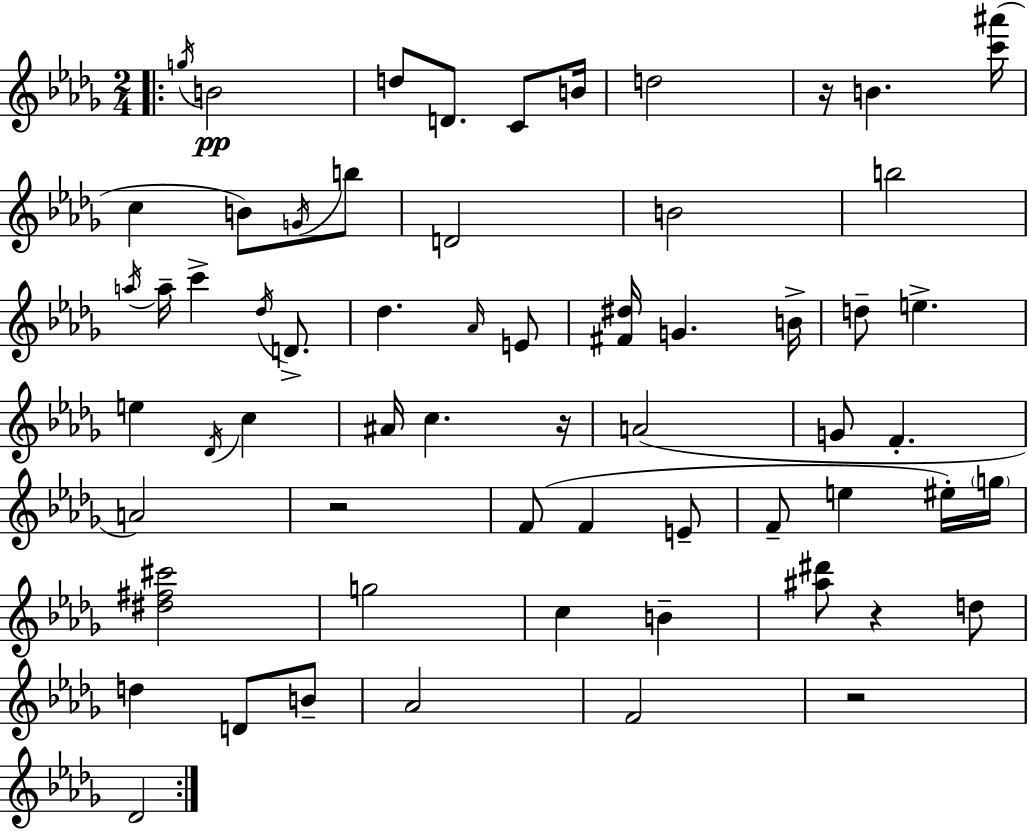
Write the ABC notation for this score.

X:1
T:
M:2/4
L:1/8
K:Bbm
|: {/=g/2} !pp!=B4 | =d =D3/2 C =B/2 | =d4 | z/2 =B3 ([c'^a']/2 |
c2 =B) {/=G/2} =b | =D4 | =B4 | =b4 |
{/=a/2} !tenuto!=a/2 !accent!c'2 {/d/2} !accent!=D3/2 | d3 {A/2} =E | [^F^d]/2 =G3 !accent!=B/2 | !tenuto!=d !accent!=e3 |
=e2 {/D/2} c2 | ^A/2 c3 z/2 | (=A4 | =G .F3 |
=A4) | z4 | (F F2 !tenuto!=E | !tenuto!F =e2 .^e/2) =g/2 |
[^d^f^c']4 | =g4 | c2 !tenuto!=B2 | [^a^d'] z2 =d |
=d2 =D !tenuto!=B | A4 | F4 | z4 |
D4 :|